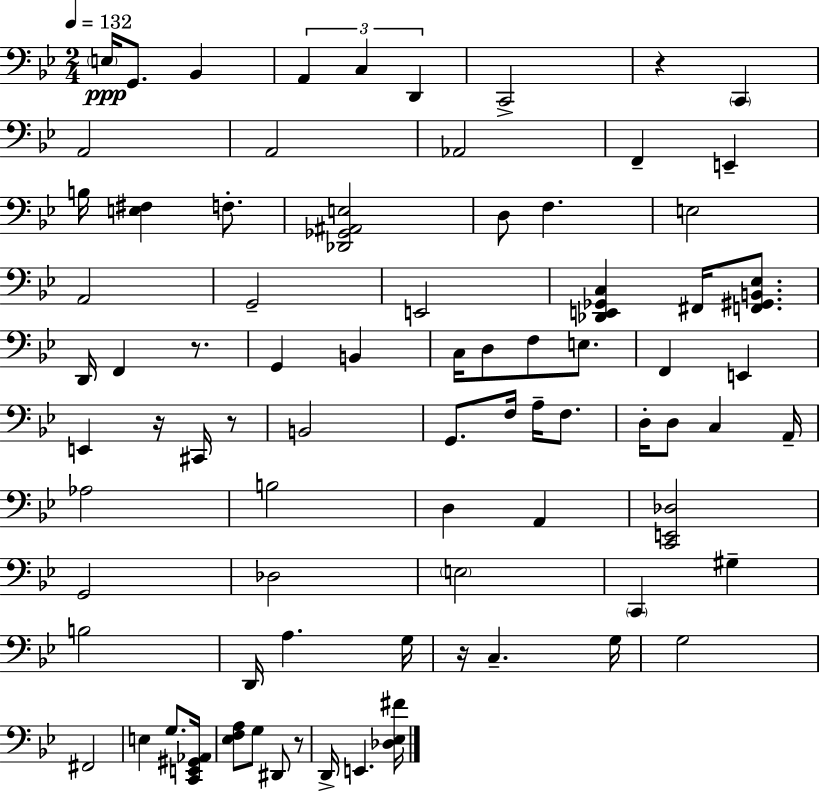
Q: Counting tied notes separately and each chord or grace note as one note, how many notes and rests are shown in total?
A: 80